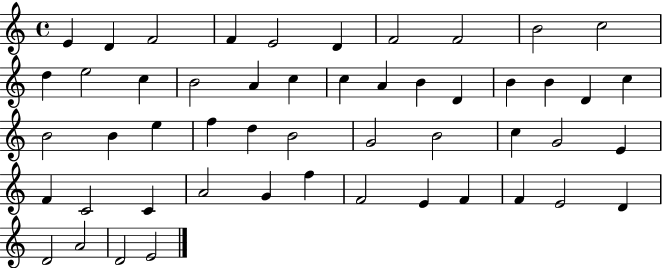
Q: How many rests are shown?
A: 0